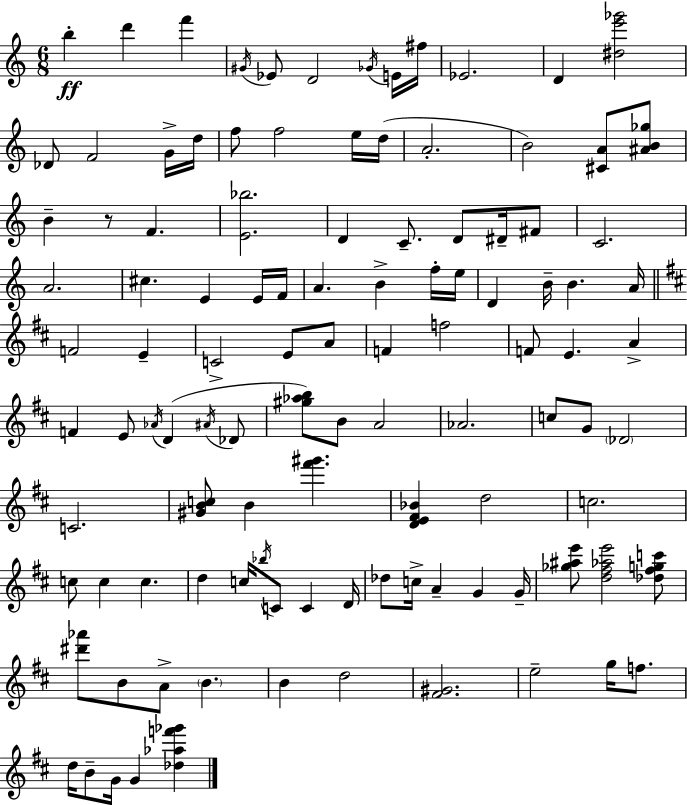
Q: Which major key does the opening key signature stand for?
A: C major